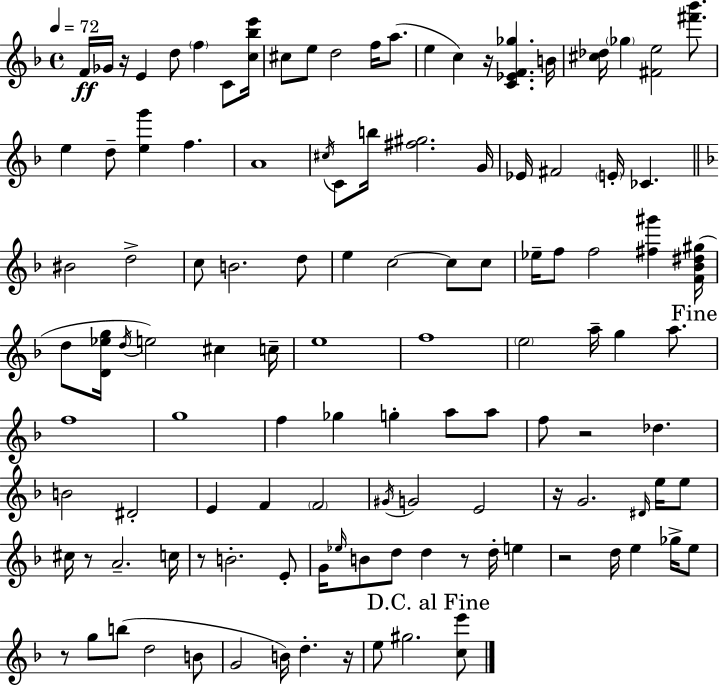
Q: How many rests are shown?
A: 10